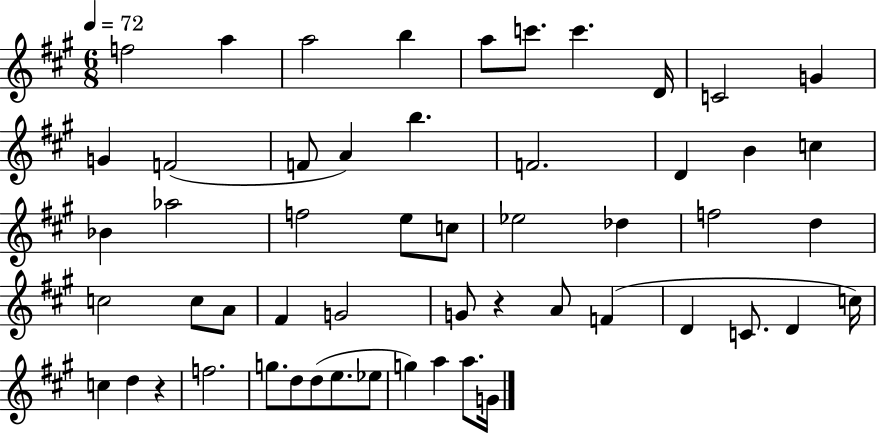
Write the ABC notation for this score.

X:1
T:
M:6/8
L:1/8
Q:1/4=72
K:A
=f4 a2 | a4 b2 | a =c'3/2 =c'3 D/2 | =C4 =G2 |
=G2 (=F4 | =F A2) b3 | =F6 | D2 B2 =c2 |
_B2 _a4 | =f4 e =c | _e4 _d2 | =f4 d2 |
=c4 =c A | F2 =G4 | =G z2 A (=F2 | D2 =C3/2 D2 =c/2) |
=c2 d2 z2 | =f6 | =g3/2 d (d e3/2 _e | =g2) a2 a3/2 =G/2 |]